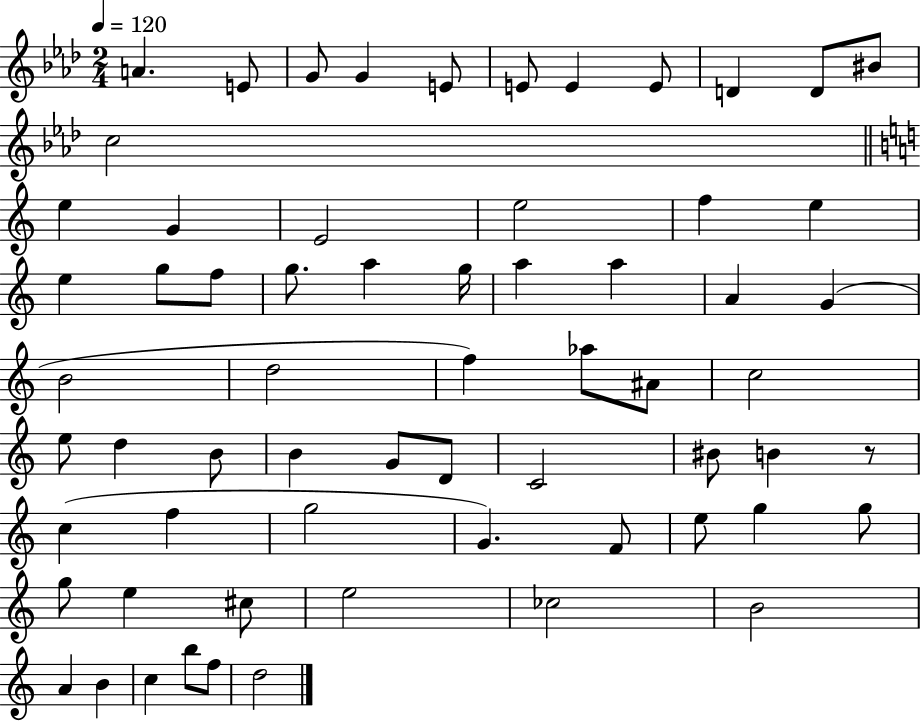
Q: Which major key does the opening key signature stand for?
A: Ab major